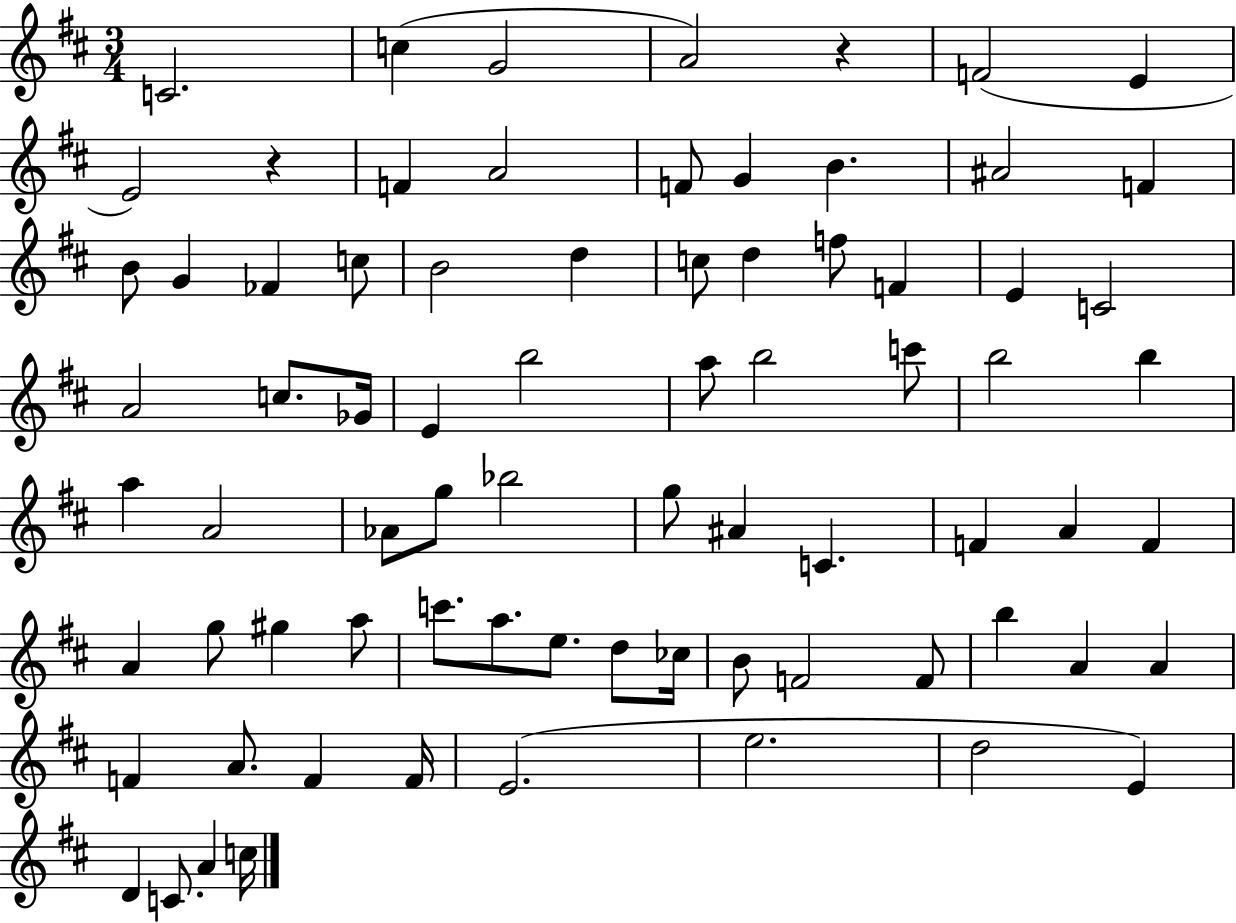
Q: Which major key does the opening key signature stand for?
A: D major